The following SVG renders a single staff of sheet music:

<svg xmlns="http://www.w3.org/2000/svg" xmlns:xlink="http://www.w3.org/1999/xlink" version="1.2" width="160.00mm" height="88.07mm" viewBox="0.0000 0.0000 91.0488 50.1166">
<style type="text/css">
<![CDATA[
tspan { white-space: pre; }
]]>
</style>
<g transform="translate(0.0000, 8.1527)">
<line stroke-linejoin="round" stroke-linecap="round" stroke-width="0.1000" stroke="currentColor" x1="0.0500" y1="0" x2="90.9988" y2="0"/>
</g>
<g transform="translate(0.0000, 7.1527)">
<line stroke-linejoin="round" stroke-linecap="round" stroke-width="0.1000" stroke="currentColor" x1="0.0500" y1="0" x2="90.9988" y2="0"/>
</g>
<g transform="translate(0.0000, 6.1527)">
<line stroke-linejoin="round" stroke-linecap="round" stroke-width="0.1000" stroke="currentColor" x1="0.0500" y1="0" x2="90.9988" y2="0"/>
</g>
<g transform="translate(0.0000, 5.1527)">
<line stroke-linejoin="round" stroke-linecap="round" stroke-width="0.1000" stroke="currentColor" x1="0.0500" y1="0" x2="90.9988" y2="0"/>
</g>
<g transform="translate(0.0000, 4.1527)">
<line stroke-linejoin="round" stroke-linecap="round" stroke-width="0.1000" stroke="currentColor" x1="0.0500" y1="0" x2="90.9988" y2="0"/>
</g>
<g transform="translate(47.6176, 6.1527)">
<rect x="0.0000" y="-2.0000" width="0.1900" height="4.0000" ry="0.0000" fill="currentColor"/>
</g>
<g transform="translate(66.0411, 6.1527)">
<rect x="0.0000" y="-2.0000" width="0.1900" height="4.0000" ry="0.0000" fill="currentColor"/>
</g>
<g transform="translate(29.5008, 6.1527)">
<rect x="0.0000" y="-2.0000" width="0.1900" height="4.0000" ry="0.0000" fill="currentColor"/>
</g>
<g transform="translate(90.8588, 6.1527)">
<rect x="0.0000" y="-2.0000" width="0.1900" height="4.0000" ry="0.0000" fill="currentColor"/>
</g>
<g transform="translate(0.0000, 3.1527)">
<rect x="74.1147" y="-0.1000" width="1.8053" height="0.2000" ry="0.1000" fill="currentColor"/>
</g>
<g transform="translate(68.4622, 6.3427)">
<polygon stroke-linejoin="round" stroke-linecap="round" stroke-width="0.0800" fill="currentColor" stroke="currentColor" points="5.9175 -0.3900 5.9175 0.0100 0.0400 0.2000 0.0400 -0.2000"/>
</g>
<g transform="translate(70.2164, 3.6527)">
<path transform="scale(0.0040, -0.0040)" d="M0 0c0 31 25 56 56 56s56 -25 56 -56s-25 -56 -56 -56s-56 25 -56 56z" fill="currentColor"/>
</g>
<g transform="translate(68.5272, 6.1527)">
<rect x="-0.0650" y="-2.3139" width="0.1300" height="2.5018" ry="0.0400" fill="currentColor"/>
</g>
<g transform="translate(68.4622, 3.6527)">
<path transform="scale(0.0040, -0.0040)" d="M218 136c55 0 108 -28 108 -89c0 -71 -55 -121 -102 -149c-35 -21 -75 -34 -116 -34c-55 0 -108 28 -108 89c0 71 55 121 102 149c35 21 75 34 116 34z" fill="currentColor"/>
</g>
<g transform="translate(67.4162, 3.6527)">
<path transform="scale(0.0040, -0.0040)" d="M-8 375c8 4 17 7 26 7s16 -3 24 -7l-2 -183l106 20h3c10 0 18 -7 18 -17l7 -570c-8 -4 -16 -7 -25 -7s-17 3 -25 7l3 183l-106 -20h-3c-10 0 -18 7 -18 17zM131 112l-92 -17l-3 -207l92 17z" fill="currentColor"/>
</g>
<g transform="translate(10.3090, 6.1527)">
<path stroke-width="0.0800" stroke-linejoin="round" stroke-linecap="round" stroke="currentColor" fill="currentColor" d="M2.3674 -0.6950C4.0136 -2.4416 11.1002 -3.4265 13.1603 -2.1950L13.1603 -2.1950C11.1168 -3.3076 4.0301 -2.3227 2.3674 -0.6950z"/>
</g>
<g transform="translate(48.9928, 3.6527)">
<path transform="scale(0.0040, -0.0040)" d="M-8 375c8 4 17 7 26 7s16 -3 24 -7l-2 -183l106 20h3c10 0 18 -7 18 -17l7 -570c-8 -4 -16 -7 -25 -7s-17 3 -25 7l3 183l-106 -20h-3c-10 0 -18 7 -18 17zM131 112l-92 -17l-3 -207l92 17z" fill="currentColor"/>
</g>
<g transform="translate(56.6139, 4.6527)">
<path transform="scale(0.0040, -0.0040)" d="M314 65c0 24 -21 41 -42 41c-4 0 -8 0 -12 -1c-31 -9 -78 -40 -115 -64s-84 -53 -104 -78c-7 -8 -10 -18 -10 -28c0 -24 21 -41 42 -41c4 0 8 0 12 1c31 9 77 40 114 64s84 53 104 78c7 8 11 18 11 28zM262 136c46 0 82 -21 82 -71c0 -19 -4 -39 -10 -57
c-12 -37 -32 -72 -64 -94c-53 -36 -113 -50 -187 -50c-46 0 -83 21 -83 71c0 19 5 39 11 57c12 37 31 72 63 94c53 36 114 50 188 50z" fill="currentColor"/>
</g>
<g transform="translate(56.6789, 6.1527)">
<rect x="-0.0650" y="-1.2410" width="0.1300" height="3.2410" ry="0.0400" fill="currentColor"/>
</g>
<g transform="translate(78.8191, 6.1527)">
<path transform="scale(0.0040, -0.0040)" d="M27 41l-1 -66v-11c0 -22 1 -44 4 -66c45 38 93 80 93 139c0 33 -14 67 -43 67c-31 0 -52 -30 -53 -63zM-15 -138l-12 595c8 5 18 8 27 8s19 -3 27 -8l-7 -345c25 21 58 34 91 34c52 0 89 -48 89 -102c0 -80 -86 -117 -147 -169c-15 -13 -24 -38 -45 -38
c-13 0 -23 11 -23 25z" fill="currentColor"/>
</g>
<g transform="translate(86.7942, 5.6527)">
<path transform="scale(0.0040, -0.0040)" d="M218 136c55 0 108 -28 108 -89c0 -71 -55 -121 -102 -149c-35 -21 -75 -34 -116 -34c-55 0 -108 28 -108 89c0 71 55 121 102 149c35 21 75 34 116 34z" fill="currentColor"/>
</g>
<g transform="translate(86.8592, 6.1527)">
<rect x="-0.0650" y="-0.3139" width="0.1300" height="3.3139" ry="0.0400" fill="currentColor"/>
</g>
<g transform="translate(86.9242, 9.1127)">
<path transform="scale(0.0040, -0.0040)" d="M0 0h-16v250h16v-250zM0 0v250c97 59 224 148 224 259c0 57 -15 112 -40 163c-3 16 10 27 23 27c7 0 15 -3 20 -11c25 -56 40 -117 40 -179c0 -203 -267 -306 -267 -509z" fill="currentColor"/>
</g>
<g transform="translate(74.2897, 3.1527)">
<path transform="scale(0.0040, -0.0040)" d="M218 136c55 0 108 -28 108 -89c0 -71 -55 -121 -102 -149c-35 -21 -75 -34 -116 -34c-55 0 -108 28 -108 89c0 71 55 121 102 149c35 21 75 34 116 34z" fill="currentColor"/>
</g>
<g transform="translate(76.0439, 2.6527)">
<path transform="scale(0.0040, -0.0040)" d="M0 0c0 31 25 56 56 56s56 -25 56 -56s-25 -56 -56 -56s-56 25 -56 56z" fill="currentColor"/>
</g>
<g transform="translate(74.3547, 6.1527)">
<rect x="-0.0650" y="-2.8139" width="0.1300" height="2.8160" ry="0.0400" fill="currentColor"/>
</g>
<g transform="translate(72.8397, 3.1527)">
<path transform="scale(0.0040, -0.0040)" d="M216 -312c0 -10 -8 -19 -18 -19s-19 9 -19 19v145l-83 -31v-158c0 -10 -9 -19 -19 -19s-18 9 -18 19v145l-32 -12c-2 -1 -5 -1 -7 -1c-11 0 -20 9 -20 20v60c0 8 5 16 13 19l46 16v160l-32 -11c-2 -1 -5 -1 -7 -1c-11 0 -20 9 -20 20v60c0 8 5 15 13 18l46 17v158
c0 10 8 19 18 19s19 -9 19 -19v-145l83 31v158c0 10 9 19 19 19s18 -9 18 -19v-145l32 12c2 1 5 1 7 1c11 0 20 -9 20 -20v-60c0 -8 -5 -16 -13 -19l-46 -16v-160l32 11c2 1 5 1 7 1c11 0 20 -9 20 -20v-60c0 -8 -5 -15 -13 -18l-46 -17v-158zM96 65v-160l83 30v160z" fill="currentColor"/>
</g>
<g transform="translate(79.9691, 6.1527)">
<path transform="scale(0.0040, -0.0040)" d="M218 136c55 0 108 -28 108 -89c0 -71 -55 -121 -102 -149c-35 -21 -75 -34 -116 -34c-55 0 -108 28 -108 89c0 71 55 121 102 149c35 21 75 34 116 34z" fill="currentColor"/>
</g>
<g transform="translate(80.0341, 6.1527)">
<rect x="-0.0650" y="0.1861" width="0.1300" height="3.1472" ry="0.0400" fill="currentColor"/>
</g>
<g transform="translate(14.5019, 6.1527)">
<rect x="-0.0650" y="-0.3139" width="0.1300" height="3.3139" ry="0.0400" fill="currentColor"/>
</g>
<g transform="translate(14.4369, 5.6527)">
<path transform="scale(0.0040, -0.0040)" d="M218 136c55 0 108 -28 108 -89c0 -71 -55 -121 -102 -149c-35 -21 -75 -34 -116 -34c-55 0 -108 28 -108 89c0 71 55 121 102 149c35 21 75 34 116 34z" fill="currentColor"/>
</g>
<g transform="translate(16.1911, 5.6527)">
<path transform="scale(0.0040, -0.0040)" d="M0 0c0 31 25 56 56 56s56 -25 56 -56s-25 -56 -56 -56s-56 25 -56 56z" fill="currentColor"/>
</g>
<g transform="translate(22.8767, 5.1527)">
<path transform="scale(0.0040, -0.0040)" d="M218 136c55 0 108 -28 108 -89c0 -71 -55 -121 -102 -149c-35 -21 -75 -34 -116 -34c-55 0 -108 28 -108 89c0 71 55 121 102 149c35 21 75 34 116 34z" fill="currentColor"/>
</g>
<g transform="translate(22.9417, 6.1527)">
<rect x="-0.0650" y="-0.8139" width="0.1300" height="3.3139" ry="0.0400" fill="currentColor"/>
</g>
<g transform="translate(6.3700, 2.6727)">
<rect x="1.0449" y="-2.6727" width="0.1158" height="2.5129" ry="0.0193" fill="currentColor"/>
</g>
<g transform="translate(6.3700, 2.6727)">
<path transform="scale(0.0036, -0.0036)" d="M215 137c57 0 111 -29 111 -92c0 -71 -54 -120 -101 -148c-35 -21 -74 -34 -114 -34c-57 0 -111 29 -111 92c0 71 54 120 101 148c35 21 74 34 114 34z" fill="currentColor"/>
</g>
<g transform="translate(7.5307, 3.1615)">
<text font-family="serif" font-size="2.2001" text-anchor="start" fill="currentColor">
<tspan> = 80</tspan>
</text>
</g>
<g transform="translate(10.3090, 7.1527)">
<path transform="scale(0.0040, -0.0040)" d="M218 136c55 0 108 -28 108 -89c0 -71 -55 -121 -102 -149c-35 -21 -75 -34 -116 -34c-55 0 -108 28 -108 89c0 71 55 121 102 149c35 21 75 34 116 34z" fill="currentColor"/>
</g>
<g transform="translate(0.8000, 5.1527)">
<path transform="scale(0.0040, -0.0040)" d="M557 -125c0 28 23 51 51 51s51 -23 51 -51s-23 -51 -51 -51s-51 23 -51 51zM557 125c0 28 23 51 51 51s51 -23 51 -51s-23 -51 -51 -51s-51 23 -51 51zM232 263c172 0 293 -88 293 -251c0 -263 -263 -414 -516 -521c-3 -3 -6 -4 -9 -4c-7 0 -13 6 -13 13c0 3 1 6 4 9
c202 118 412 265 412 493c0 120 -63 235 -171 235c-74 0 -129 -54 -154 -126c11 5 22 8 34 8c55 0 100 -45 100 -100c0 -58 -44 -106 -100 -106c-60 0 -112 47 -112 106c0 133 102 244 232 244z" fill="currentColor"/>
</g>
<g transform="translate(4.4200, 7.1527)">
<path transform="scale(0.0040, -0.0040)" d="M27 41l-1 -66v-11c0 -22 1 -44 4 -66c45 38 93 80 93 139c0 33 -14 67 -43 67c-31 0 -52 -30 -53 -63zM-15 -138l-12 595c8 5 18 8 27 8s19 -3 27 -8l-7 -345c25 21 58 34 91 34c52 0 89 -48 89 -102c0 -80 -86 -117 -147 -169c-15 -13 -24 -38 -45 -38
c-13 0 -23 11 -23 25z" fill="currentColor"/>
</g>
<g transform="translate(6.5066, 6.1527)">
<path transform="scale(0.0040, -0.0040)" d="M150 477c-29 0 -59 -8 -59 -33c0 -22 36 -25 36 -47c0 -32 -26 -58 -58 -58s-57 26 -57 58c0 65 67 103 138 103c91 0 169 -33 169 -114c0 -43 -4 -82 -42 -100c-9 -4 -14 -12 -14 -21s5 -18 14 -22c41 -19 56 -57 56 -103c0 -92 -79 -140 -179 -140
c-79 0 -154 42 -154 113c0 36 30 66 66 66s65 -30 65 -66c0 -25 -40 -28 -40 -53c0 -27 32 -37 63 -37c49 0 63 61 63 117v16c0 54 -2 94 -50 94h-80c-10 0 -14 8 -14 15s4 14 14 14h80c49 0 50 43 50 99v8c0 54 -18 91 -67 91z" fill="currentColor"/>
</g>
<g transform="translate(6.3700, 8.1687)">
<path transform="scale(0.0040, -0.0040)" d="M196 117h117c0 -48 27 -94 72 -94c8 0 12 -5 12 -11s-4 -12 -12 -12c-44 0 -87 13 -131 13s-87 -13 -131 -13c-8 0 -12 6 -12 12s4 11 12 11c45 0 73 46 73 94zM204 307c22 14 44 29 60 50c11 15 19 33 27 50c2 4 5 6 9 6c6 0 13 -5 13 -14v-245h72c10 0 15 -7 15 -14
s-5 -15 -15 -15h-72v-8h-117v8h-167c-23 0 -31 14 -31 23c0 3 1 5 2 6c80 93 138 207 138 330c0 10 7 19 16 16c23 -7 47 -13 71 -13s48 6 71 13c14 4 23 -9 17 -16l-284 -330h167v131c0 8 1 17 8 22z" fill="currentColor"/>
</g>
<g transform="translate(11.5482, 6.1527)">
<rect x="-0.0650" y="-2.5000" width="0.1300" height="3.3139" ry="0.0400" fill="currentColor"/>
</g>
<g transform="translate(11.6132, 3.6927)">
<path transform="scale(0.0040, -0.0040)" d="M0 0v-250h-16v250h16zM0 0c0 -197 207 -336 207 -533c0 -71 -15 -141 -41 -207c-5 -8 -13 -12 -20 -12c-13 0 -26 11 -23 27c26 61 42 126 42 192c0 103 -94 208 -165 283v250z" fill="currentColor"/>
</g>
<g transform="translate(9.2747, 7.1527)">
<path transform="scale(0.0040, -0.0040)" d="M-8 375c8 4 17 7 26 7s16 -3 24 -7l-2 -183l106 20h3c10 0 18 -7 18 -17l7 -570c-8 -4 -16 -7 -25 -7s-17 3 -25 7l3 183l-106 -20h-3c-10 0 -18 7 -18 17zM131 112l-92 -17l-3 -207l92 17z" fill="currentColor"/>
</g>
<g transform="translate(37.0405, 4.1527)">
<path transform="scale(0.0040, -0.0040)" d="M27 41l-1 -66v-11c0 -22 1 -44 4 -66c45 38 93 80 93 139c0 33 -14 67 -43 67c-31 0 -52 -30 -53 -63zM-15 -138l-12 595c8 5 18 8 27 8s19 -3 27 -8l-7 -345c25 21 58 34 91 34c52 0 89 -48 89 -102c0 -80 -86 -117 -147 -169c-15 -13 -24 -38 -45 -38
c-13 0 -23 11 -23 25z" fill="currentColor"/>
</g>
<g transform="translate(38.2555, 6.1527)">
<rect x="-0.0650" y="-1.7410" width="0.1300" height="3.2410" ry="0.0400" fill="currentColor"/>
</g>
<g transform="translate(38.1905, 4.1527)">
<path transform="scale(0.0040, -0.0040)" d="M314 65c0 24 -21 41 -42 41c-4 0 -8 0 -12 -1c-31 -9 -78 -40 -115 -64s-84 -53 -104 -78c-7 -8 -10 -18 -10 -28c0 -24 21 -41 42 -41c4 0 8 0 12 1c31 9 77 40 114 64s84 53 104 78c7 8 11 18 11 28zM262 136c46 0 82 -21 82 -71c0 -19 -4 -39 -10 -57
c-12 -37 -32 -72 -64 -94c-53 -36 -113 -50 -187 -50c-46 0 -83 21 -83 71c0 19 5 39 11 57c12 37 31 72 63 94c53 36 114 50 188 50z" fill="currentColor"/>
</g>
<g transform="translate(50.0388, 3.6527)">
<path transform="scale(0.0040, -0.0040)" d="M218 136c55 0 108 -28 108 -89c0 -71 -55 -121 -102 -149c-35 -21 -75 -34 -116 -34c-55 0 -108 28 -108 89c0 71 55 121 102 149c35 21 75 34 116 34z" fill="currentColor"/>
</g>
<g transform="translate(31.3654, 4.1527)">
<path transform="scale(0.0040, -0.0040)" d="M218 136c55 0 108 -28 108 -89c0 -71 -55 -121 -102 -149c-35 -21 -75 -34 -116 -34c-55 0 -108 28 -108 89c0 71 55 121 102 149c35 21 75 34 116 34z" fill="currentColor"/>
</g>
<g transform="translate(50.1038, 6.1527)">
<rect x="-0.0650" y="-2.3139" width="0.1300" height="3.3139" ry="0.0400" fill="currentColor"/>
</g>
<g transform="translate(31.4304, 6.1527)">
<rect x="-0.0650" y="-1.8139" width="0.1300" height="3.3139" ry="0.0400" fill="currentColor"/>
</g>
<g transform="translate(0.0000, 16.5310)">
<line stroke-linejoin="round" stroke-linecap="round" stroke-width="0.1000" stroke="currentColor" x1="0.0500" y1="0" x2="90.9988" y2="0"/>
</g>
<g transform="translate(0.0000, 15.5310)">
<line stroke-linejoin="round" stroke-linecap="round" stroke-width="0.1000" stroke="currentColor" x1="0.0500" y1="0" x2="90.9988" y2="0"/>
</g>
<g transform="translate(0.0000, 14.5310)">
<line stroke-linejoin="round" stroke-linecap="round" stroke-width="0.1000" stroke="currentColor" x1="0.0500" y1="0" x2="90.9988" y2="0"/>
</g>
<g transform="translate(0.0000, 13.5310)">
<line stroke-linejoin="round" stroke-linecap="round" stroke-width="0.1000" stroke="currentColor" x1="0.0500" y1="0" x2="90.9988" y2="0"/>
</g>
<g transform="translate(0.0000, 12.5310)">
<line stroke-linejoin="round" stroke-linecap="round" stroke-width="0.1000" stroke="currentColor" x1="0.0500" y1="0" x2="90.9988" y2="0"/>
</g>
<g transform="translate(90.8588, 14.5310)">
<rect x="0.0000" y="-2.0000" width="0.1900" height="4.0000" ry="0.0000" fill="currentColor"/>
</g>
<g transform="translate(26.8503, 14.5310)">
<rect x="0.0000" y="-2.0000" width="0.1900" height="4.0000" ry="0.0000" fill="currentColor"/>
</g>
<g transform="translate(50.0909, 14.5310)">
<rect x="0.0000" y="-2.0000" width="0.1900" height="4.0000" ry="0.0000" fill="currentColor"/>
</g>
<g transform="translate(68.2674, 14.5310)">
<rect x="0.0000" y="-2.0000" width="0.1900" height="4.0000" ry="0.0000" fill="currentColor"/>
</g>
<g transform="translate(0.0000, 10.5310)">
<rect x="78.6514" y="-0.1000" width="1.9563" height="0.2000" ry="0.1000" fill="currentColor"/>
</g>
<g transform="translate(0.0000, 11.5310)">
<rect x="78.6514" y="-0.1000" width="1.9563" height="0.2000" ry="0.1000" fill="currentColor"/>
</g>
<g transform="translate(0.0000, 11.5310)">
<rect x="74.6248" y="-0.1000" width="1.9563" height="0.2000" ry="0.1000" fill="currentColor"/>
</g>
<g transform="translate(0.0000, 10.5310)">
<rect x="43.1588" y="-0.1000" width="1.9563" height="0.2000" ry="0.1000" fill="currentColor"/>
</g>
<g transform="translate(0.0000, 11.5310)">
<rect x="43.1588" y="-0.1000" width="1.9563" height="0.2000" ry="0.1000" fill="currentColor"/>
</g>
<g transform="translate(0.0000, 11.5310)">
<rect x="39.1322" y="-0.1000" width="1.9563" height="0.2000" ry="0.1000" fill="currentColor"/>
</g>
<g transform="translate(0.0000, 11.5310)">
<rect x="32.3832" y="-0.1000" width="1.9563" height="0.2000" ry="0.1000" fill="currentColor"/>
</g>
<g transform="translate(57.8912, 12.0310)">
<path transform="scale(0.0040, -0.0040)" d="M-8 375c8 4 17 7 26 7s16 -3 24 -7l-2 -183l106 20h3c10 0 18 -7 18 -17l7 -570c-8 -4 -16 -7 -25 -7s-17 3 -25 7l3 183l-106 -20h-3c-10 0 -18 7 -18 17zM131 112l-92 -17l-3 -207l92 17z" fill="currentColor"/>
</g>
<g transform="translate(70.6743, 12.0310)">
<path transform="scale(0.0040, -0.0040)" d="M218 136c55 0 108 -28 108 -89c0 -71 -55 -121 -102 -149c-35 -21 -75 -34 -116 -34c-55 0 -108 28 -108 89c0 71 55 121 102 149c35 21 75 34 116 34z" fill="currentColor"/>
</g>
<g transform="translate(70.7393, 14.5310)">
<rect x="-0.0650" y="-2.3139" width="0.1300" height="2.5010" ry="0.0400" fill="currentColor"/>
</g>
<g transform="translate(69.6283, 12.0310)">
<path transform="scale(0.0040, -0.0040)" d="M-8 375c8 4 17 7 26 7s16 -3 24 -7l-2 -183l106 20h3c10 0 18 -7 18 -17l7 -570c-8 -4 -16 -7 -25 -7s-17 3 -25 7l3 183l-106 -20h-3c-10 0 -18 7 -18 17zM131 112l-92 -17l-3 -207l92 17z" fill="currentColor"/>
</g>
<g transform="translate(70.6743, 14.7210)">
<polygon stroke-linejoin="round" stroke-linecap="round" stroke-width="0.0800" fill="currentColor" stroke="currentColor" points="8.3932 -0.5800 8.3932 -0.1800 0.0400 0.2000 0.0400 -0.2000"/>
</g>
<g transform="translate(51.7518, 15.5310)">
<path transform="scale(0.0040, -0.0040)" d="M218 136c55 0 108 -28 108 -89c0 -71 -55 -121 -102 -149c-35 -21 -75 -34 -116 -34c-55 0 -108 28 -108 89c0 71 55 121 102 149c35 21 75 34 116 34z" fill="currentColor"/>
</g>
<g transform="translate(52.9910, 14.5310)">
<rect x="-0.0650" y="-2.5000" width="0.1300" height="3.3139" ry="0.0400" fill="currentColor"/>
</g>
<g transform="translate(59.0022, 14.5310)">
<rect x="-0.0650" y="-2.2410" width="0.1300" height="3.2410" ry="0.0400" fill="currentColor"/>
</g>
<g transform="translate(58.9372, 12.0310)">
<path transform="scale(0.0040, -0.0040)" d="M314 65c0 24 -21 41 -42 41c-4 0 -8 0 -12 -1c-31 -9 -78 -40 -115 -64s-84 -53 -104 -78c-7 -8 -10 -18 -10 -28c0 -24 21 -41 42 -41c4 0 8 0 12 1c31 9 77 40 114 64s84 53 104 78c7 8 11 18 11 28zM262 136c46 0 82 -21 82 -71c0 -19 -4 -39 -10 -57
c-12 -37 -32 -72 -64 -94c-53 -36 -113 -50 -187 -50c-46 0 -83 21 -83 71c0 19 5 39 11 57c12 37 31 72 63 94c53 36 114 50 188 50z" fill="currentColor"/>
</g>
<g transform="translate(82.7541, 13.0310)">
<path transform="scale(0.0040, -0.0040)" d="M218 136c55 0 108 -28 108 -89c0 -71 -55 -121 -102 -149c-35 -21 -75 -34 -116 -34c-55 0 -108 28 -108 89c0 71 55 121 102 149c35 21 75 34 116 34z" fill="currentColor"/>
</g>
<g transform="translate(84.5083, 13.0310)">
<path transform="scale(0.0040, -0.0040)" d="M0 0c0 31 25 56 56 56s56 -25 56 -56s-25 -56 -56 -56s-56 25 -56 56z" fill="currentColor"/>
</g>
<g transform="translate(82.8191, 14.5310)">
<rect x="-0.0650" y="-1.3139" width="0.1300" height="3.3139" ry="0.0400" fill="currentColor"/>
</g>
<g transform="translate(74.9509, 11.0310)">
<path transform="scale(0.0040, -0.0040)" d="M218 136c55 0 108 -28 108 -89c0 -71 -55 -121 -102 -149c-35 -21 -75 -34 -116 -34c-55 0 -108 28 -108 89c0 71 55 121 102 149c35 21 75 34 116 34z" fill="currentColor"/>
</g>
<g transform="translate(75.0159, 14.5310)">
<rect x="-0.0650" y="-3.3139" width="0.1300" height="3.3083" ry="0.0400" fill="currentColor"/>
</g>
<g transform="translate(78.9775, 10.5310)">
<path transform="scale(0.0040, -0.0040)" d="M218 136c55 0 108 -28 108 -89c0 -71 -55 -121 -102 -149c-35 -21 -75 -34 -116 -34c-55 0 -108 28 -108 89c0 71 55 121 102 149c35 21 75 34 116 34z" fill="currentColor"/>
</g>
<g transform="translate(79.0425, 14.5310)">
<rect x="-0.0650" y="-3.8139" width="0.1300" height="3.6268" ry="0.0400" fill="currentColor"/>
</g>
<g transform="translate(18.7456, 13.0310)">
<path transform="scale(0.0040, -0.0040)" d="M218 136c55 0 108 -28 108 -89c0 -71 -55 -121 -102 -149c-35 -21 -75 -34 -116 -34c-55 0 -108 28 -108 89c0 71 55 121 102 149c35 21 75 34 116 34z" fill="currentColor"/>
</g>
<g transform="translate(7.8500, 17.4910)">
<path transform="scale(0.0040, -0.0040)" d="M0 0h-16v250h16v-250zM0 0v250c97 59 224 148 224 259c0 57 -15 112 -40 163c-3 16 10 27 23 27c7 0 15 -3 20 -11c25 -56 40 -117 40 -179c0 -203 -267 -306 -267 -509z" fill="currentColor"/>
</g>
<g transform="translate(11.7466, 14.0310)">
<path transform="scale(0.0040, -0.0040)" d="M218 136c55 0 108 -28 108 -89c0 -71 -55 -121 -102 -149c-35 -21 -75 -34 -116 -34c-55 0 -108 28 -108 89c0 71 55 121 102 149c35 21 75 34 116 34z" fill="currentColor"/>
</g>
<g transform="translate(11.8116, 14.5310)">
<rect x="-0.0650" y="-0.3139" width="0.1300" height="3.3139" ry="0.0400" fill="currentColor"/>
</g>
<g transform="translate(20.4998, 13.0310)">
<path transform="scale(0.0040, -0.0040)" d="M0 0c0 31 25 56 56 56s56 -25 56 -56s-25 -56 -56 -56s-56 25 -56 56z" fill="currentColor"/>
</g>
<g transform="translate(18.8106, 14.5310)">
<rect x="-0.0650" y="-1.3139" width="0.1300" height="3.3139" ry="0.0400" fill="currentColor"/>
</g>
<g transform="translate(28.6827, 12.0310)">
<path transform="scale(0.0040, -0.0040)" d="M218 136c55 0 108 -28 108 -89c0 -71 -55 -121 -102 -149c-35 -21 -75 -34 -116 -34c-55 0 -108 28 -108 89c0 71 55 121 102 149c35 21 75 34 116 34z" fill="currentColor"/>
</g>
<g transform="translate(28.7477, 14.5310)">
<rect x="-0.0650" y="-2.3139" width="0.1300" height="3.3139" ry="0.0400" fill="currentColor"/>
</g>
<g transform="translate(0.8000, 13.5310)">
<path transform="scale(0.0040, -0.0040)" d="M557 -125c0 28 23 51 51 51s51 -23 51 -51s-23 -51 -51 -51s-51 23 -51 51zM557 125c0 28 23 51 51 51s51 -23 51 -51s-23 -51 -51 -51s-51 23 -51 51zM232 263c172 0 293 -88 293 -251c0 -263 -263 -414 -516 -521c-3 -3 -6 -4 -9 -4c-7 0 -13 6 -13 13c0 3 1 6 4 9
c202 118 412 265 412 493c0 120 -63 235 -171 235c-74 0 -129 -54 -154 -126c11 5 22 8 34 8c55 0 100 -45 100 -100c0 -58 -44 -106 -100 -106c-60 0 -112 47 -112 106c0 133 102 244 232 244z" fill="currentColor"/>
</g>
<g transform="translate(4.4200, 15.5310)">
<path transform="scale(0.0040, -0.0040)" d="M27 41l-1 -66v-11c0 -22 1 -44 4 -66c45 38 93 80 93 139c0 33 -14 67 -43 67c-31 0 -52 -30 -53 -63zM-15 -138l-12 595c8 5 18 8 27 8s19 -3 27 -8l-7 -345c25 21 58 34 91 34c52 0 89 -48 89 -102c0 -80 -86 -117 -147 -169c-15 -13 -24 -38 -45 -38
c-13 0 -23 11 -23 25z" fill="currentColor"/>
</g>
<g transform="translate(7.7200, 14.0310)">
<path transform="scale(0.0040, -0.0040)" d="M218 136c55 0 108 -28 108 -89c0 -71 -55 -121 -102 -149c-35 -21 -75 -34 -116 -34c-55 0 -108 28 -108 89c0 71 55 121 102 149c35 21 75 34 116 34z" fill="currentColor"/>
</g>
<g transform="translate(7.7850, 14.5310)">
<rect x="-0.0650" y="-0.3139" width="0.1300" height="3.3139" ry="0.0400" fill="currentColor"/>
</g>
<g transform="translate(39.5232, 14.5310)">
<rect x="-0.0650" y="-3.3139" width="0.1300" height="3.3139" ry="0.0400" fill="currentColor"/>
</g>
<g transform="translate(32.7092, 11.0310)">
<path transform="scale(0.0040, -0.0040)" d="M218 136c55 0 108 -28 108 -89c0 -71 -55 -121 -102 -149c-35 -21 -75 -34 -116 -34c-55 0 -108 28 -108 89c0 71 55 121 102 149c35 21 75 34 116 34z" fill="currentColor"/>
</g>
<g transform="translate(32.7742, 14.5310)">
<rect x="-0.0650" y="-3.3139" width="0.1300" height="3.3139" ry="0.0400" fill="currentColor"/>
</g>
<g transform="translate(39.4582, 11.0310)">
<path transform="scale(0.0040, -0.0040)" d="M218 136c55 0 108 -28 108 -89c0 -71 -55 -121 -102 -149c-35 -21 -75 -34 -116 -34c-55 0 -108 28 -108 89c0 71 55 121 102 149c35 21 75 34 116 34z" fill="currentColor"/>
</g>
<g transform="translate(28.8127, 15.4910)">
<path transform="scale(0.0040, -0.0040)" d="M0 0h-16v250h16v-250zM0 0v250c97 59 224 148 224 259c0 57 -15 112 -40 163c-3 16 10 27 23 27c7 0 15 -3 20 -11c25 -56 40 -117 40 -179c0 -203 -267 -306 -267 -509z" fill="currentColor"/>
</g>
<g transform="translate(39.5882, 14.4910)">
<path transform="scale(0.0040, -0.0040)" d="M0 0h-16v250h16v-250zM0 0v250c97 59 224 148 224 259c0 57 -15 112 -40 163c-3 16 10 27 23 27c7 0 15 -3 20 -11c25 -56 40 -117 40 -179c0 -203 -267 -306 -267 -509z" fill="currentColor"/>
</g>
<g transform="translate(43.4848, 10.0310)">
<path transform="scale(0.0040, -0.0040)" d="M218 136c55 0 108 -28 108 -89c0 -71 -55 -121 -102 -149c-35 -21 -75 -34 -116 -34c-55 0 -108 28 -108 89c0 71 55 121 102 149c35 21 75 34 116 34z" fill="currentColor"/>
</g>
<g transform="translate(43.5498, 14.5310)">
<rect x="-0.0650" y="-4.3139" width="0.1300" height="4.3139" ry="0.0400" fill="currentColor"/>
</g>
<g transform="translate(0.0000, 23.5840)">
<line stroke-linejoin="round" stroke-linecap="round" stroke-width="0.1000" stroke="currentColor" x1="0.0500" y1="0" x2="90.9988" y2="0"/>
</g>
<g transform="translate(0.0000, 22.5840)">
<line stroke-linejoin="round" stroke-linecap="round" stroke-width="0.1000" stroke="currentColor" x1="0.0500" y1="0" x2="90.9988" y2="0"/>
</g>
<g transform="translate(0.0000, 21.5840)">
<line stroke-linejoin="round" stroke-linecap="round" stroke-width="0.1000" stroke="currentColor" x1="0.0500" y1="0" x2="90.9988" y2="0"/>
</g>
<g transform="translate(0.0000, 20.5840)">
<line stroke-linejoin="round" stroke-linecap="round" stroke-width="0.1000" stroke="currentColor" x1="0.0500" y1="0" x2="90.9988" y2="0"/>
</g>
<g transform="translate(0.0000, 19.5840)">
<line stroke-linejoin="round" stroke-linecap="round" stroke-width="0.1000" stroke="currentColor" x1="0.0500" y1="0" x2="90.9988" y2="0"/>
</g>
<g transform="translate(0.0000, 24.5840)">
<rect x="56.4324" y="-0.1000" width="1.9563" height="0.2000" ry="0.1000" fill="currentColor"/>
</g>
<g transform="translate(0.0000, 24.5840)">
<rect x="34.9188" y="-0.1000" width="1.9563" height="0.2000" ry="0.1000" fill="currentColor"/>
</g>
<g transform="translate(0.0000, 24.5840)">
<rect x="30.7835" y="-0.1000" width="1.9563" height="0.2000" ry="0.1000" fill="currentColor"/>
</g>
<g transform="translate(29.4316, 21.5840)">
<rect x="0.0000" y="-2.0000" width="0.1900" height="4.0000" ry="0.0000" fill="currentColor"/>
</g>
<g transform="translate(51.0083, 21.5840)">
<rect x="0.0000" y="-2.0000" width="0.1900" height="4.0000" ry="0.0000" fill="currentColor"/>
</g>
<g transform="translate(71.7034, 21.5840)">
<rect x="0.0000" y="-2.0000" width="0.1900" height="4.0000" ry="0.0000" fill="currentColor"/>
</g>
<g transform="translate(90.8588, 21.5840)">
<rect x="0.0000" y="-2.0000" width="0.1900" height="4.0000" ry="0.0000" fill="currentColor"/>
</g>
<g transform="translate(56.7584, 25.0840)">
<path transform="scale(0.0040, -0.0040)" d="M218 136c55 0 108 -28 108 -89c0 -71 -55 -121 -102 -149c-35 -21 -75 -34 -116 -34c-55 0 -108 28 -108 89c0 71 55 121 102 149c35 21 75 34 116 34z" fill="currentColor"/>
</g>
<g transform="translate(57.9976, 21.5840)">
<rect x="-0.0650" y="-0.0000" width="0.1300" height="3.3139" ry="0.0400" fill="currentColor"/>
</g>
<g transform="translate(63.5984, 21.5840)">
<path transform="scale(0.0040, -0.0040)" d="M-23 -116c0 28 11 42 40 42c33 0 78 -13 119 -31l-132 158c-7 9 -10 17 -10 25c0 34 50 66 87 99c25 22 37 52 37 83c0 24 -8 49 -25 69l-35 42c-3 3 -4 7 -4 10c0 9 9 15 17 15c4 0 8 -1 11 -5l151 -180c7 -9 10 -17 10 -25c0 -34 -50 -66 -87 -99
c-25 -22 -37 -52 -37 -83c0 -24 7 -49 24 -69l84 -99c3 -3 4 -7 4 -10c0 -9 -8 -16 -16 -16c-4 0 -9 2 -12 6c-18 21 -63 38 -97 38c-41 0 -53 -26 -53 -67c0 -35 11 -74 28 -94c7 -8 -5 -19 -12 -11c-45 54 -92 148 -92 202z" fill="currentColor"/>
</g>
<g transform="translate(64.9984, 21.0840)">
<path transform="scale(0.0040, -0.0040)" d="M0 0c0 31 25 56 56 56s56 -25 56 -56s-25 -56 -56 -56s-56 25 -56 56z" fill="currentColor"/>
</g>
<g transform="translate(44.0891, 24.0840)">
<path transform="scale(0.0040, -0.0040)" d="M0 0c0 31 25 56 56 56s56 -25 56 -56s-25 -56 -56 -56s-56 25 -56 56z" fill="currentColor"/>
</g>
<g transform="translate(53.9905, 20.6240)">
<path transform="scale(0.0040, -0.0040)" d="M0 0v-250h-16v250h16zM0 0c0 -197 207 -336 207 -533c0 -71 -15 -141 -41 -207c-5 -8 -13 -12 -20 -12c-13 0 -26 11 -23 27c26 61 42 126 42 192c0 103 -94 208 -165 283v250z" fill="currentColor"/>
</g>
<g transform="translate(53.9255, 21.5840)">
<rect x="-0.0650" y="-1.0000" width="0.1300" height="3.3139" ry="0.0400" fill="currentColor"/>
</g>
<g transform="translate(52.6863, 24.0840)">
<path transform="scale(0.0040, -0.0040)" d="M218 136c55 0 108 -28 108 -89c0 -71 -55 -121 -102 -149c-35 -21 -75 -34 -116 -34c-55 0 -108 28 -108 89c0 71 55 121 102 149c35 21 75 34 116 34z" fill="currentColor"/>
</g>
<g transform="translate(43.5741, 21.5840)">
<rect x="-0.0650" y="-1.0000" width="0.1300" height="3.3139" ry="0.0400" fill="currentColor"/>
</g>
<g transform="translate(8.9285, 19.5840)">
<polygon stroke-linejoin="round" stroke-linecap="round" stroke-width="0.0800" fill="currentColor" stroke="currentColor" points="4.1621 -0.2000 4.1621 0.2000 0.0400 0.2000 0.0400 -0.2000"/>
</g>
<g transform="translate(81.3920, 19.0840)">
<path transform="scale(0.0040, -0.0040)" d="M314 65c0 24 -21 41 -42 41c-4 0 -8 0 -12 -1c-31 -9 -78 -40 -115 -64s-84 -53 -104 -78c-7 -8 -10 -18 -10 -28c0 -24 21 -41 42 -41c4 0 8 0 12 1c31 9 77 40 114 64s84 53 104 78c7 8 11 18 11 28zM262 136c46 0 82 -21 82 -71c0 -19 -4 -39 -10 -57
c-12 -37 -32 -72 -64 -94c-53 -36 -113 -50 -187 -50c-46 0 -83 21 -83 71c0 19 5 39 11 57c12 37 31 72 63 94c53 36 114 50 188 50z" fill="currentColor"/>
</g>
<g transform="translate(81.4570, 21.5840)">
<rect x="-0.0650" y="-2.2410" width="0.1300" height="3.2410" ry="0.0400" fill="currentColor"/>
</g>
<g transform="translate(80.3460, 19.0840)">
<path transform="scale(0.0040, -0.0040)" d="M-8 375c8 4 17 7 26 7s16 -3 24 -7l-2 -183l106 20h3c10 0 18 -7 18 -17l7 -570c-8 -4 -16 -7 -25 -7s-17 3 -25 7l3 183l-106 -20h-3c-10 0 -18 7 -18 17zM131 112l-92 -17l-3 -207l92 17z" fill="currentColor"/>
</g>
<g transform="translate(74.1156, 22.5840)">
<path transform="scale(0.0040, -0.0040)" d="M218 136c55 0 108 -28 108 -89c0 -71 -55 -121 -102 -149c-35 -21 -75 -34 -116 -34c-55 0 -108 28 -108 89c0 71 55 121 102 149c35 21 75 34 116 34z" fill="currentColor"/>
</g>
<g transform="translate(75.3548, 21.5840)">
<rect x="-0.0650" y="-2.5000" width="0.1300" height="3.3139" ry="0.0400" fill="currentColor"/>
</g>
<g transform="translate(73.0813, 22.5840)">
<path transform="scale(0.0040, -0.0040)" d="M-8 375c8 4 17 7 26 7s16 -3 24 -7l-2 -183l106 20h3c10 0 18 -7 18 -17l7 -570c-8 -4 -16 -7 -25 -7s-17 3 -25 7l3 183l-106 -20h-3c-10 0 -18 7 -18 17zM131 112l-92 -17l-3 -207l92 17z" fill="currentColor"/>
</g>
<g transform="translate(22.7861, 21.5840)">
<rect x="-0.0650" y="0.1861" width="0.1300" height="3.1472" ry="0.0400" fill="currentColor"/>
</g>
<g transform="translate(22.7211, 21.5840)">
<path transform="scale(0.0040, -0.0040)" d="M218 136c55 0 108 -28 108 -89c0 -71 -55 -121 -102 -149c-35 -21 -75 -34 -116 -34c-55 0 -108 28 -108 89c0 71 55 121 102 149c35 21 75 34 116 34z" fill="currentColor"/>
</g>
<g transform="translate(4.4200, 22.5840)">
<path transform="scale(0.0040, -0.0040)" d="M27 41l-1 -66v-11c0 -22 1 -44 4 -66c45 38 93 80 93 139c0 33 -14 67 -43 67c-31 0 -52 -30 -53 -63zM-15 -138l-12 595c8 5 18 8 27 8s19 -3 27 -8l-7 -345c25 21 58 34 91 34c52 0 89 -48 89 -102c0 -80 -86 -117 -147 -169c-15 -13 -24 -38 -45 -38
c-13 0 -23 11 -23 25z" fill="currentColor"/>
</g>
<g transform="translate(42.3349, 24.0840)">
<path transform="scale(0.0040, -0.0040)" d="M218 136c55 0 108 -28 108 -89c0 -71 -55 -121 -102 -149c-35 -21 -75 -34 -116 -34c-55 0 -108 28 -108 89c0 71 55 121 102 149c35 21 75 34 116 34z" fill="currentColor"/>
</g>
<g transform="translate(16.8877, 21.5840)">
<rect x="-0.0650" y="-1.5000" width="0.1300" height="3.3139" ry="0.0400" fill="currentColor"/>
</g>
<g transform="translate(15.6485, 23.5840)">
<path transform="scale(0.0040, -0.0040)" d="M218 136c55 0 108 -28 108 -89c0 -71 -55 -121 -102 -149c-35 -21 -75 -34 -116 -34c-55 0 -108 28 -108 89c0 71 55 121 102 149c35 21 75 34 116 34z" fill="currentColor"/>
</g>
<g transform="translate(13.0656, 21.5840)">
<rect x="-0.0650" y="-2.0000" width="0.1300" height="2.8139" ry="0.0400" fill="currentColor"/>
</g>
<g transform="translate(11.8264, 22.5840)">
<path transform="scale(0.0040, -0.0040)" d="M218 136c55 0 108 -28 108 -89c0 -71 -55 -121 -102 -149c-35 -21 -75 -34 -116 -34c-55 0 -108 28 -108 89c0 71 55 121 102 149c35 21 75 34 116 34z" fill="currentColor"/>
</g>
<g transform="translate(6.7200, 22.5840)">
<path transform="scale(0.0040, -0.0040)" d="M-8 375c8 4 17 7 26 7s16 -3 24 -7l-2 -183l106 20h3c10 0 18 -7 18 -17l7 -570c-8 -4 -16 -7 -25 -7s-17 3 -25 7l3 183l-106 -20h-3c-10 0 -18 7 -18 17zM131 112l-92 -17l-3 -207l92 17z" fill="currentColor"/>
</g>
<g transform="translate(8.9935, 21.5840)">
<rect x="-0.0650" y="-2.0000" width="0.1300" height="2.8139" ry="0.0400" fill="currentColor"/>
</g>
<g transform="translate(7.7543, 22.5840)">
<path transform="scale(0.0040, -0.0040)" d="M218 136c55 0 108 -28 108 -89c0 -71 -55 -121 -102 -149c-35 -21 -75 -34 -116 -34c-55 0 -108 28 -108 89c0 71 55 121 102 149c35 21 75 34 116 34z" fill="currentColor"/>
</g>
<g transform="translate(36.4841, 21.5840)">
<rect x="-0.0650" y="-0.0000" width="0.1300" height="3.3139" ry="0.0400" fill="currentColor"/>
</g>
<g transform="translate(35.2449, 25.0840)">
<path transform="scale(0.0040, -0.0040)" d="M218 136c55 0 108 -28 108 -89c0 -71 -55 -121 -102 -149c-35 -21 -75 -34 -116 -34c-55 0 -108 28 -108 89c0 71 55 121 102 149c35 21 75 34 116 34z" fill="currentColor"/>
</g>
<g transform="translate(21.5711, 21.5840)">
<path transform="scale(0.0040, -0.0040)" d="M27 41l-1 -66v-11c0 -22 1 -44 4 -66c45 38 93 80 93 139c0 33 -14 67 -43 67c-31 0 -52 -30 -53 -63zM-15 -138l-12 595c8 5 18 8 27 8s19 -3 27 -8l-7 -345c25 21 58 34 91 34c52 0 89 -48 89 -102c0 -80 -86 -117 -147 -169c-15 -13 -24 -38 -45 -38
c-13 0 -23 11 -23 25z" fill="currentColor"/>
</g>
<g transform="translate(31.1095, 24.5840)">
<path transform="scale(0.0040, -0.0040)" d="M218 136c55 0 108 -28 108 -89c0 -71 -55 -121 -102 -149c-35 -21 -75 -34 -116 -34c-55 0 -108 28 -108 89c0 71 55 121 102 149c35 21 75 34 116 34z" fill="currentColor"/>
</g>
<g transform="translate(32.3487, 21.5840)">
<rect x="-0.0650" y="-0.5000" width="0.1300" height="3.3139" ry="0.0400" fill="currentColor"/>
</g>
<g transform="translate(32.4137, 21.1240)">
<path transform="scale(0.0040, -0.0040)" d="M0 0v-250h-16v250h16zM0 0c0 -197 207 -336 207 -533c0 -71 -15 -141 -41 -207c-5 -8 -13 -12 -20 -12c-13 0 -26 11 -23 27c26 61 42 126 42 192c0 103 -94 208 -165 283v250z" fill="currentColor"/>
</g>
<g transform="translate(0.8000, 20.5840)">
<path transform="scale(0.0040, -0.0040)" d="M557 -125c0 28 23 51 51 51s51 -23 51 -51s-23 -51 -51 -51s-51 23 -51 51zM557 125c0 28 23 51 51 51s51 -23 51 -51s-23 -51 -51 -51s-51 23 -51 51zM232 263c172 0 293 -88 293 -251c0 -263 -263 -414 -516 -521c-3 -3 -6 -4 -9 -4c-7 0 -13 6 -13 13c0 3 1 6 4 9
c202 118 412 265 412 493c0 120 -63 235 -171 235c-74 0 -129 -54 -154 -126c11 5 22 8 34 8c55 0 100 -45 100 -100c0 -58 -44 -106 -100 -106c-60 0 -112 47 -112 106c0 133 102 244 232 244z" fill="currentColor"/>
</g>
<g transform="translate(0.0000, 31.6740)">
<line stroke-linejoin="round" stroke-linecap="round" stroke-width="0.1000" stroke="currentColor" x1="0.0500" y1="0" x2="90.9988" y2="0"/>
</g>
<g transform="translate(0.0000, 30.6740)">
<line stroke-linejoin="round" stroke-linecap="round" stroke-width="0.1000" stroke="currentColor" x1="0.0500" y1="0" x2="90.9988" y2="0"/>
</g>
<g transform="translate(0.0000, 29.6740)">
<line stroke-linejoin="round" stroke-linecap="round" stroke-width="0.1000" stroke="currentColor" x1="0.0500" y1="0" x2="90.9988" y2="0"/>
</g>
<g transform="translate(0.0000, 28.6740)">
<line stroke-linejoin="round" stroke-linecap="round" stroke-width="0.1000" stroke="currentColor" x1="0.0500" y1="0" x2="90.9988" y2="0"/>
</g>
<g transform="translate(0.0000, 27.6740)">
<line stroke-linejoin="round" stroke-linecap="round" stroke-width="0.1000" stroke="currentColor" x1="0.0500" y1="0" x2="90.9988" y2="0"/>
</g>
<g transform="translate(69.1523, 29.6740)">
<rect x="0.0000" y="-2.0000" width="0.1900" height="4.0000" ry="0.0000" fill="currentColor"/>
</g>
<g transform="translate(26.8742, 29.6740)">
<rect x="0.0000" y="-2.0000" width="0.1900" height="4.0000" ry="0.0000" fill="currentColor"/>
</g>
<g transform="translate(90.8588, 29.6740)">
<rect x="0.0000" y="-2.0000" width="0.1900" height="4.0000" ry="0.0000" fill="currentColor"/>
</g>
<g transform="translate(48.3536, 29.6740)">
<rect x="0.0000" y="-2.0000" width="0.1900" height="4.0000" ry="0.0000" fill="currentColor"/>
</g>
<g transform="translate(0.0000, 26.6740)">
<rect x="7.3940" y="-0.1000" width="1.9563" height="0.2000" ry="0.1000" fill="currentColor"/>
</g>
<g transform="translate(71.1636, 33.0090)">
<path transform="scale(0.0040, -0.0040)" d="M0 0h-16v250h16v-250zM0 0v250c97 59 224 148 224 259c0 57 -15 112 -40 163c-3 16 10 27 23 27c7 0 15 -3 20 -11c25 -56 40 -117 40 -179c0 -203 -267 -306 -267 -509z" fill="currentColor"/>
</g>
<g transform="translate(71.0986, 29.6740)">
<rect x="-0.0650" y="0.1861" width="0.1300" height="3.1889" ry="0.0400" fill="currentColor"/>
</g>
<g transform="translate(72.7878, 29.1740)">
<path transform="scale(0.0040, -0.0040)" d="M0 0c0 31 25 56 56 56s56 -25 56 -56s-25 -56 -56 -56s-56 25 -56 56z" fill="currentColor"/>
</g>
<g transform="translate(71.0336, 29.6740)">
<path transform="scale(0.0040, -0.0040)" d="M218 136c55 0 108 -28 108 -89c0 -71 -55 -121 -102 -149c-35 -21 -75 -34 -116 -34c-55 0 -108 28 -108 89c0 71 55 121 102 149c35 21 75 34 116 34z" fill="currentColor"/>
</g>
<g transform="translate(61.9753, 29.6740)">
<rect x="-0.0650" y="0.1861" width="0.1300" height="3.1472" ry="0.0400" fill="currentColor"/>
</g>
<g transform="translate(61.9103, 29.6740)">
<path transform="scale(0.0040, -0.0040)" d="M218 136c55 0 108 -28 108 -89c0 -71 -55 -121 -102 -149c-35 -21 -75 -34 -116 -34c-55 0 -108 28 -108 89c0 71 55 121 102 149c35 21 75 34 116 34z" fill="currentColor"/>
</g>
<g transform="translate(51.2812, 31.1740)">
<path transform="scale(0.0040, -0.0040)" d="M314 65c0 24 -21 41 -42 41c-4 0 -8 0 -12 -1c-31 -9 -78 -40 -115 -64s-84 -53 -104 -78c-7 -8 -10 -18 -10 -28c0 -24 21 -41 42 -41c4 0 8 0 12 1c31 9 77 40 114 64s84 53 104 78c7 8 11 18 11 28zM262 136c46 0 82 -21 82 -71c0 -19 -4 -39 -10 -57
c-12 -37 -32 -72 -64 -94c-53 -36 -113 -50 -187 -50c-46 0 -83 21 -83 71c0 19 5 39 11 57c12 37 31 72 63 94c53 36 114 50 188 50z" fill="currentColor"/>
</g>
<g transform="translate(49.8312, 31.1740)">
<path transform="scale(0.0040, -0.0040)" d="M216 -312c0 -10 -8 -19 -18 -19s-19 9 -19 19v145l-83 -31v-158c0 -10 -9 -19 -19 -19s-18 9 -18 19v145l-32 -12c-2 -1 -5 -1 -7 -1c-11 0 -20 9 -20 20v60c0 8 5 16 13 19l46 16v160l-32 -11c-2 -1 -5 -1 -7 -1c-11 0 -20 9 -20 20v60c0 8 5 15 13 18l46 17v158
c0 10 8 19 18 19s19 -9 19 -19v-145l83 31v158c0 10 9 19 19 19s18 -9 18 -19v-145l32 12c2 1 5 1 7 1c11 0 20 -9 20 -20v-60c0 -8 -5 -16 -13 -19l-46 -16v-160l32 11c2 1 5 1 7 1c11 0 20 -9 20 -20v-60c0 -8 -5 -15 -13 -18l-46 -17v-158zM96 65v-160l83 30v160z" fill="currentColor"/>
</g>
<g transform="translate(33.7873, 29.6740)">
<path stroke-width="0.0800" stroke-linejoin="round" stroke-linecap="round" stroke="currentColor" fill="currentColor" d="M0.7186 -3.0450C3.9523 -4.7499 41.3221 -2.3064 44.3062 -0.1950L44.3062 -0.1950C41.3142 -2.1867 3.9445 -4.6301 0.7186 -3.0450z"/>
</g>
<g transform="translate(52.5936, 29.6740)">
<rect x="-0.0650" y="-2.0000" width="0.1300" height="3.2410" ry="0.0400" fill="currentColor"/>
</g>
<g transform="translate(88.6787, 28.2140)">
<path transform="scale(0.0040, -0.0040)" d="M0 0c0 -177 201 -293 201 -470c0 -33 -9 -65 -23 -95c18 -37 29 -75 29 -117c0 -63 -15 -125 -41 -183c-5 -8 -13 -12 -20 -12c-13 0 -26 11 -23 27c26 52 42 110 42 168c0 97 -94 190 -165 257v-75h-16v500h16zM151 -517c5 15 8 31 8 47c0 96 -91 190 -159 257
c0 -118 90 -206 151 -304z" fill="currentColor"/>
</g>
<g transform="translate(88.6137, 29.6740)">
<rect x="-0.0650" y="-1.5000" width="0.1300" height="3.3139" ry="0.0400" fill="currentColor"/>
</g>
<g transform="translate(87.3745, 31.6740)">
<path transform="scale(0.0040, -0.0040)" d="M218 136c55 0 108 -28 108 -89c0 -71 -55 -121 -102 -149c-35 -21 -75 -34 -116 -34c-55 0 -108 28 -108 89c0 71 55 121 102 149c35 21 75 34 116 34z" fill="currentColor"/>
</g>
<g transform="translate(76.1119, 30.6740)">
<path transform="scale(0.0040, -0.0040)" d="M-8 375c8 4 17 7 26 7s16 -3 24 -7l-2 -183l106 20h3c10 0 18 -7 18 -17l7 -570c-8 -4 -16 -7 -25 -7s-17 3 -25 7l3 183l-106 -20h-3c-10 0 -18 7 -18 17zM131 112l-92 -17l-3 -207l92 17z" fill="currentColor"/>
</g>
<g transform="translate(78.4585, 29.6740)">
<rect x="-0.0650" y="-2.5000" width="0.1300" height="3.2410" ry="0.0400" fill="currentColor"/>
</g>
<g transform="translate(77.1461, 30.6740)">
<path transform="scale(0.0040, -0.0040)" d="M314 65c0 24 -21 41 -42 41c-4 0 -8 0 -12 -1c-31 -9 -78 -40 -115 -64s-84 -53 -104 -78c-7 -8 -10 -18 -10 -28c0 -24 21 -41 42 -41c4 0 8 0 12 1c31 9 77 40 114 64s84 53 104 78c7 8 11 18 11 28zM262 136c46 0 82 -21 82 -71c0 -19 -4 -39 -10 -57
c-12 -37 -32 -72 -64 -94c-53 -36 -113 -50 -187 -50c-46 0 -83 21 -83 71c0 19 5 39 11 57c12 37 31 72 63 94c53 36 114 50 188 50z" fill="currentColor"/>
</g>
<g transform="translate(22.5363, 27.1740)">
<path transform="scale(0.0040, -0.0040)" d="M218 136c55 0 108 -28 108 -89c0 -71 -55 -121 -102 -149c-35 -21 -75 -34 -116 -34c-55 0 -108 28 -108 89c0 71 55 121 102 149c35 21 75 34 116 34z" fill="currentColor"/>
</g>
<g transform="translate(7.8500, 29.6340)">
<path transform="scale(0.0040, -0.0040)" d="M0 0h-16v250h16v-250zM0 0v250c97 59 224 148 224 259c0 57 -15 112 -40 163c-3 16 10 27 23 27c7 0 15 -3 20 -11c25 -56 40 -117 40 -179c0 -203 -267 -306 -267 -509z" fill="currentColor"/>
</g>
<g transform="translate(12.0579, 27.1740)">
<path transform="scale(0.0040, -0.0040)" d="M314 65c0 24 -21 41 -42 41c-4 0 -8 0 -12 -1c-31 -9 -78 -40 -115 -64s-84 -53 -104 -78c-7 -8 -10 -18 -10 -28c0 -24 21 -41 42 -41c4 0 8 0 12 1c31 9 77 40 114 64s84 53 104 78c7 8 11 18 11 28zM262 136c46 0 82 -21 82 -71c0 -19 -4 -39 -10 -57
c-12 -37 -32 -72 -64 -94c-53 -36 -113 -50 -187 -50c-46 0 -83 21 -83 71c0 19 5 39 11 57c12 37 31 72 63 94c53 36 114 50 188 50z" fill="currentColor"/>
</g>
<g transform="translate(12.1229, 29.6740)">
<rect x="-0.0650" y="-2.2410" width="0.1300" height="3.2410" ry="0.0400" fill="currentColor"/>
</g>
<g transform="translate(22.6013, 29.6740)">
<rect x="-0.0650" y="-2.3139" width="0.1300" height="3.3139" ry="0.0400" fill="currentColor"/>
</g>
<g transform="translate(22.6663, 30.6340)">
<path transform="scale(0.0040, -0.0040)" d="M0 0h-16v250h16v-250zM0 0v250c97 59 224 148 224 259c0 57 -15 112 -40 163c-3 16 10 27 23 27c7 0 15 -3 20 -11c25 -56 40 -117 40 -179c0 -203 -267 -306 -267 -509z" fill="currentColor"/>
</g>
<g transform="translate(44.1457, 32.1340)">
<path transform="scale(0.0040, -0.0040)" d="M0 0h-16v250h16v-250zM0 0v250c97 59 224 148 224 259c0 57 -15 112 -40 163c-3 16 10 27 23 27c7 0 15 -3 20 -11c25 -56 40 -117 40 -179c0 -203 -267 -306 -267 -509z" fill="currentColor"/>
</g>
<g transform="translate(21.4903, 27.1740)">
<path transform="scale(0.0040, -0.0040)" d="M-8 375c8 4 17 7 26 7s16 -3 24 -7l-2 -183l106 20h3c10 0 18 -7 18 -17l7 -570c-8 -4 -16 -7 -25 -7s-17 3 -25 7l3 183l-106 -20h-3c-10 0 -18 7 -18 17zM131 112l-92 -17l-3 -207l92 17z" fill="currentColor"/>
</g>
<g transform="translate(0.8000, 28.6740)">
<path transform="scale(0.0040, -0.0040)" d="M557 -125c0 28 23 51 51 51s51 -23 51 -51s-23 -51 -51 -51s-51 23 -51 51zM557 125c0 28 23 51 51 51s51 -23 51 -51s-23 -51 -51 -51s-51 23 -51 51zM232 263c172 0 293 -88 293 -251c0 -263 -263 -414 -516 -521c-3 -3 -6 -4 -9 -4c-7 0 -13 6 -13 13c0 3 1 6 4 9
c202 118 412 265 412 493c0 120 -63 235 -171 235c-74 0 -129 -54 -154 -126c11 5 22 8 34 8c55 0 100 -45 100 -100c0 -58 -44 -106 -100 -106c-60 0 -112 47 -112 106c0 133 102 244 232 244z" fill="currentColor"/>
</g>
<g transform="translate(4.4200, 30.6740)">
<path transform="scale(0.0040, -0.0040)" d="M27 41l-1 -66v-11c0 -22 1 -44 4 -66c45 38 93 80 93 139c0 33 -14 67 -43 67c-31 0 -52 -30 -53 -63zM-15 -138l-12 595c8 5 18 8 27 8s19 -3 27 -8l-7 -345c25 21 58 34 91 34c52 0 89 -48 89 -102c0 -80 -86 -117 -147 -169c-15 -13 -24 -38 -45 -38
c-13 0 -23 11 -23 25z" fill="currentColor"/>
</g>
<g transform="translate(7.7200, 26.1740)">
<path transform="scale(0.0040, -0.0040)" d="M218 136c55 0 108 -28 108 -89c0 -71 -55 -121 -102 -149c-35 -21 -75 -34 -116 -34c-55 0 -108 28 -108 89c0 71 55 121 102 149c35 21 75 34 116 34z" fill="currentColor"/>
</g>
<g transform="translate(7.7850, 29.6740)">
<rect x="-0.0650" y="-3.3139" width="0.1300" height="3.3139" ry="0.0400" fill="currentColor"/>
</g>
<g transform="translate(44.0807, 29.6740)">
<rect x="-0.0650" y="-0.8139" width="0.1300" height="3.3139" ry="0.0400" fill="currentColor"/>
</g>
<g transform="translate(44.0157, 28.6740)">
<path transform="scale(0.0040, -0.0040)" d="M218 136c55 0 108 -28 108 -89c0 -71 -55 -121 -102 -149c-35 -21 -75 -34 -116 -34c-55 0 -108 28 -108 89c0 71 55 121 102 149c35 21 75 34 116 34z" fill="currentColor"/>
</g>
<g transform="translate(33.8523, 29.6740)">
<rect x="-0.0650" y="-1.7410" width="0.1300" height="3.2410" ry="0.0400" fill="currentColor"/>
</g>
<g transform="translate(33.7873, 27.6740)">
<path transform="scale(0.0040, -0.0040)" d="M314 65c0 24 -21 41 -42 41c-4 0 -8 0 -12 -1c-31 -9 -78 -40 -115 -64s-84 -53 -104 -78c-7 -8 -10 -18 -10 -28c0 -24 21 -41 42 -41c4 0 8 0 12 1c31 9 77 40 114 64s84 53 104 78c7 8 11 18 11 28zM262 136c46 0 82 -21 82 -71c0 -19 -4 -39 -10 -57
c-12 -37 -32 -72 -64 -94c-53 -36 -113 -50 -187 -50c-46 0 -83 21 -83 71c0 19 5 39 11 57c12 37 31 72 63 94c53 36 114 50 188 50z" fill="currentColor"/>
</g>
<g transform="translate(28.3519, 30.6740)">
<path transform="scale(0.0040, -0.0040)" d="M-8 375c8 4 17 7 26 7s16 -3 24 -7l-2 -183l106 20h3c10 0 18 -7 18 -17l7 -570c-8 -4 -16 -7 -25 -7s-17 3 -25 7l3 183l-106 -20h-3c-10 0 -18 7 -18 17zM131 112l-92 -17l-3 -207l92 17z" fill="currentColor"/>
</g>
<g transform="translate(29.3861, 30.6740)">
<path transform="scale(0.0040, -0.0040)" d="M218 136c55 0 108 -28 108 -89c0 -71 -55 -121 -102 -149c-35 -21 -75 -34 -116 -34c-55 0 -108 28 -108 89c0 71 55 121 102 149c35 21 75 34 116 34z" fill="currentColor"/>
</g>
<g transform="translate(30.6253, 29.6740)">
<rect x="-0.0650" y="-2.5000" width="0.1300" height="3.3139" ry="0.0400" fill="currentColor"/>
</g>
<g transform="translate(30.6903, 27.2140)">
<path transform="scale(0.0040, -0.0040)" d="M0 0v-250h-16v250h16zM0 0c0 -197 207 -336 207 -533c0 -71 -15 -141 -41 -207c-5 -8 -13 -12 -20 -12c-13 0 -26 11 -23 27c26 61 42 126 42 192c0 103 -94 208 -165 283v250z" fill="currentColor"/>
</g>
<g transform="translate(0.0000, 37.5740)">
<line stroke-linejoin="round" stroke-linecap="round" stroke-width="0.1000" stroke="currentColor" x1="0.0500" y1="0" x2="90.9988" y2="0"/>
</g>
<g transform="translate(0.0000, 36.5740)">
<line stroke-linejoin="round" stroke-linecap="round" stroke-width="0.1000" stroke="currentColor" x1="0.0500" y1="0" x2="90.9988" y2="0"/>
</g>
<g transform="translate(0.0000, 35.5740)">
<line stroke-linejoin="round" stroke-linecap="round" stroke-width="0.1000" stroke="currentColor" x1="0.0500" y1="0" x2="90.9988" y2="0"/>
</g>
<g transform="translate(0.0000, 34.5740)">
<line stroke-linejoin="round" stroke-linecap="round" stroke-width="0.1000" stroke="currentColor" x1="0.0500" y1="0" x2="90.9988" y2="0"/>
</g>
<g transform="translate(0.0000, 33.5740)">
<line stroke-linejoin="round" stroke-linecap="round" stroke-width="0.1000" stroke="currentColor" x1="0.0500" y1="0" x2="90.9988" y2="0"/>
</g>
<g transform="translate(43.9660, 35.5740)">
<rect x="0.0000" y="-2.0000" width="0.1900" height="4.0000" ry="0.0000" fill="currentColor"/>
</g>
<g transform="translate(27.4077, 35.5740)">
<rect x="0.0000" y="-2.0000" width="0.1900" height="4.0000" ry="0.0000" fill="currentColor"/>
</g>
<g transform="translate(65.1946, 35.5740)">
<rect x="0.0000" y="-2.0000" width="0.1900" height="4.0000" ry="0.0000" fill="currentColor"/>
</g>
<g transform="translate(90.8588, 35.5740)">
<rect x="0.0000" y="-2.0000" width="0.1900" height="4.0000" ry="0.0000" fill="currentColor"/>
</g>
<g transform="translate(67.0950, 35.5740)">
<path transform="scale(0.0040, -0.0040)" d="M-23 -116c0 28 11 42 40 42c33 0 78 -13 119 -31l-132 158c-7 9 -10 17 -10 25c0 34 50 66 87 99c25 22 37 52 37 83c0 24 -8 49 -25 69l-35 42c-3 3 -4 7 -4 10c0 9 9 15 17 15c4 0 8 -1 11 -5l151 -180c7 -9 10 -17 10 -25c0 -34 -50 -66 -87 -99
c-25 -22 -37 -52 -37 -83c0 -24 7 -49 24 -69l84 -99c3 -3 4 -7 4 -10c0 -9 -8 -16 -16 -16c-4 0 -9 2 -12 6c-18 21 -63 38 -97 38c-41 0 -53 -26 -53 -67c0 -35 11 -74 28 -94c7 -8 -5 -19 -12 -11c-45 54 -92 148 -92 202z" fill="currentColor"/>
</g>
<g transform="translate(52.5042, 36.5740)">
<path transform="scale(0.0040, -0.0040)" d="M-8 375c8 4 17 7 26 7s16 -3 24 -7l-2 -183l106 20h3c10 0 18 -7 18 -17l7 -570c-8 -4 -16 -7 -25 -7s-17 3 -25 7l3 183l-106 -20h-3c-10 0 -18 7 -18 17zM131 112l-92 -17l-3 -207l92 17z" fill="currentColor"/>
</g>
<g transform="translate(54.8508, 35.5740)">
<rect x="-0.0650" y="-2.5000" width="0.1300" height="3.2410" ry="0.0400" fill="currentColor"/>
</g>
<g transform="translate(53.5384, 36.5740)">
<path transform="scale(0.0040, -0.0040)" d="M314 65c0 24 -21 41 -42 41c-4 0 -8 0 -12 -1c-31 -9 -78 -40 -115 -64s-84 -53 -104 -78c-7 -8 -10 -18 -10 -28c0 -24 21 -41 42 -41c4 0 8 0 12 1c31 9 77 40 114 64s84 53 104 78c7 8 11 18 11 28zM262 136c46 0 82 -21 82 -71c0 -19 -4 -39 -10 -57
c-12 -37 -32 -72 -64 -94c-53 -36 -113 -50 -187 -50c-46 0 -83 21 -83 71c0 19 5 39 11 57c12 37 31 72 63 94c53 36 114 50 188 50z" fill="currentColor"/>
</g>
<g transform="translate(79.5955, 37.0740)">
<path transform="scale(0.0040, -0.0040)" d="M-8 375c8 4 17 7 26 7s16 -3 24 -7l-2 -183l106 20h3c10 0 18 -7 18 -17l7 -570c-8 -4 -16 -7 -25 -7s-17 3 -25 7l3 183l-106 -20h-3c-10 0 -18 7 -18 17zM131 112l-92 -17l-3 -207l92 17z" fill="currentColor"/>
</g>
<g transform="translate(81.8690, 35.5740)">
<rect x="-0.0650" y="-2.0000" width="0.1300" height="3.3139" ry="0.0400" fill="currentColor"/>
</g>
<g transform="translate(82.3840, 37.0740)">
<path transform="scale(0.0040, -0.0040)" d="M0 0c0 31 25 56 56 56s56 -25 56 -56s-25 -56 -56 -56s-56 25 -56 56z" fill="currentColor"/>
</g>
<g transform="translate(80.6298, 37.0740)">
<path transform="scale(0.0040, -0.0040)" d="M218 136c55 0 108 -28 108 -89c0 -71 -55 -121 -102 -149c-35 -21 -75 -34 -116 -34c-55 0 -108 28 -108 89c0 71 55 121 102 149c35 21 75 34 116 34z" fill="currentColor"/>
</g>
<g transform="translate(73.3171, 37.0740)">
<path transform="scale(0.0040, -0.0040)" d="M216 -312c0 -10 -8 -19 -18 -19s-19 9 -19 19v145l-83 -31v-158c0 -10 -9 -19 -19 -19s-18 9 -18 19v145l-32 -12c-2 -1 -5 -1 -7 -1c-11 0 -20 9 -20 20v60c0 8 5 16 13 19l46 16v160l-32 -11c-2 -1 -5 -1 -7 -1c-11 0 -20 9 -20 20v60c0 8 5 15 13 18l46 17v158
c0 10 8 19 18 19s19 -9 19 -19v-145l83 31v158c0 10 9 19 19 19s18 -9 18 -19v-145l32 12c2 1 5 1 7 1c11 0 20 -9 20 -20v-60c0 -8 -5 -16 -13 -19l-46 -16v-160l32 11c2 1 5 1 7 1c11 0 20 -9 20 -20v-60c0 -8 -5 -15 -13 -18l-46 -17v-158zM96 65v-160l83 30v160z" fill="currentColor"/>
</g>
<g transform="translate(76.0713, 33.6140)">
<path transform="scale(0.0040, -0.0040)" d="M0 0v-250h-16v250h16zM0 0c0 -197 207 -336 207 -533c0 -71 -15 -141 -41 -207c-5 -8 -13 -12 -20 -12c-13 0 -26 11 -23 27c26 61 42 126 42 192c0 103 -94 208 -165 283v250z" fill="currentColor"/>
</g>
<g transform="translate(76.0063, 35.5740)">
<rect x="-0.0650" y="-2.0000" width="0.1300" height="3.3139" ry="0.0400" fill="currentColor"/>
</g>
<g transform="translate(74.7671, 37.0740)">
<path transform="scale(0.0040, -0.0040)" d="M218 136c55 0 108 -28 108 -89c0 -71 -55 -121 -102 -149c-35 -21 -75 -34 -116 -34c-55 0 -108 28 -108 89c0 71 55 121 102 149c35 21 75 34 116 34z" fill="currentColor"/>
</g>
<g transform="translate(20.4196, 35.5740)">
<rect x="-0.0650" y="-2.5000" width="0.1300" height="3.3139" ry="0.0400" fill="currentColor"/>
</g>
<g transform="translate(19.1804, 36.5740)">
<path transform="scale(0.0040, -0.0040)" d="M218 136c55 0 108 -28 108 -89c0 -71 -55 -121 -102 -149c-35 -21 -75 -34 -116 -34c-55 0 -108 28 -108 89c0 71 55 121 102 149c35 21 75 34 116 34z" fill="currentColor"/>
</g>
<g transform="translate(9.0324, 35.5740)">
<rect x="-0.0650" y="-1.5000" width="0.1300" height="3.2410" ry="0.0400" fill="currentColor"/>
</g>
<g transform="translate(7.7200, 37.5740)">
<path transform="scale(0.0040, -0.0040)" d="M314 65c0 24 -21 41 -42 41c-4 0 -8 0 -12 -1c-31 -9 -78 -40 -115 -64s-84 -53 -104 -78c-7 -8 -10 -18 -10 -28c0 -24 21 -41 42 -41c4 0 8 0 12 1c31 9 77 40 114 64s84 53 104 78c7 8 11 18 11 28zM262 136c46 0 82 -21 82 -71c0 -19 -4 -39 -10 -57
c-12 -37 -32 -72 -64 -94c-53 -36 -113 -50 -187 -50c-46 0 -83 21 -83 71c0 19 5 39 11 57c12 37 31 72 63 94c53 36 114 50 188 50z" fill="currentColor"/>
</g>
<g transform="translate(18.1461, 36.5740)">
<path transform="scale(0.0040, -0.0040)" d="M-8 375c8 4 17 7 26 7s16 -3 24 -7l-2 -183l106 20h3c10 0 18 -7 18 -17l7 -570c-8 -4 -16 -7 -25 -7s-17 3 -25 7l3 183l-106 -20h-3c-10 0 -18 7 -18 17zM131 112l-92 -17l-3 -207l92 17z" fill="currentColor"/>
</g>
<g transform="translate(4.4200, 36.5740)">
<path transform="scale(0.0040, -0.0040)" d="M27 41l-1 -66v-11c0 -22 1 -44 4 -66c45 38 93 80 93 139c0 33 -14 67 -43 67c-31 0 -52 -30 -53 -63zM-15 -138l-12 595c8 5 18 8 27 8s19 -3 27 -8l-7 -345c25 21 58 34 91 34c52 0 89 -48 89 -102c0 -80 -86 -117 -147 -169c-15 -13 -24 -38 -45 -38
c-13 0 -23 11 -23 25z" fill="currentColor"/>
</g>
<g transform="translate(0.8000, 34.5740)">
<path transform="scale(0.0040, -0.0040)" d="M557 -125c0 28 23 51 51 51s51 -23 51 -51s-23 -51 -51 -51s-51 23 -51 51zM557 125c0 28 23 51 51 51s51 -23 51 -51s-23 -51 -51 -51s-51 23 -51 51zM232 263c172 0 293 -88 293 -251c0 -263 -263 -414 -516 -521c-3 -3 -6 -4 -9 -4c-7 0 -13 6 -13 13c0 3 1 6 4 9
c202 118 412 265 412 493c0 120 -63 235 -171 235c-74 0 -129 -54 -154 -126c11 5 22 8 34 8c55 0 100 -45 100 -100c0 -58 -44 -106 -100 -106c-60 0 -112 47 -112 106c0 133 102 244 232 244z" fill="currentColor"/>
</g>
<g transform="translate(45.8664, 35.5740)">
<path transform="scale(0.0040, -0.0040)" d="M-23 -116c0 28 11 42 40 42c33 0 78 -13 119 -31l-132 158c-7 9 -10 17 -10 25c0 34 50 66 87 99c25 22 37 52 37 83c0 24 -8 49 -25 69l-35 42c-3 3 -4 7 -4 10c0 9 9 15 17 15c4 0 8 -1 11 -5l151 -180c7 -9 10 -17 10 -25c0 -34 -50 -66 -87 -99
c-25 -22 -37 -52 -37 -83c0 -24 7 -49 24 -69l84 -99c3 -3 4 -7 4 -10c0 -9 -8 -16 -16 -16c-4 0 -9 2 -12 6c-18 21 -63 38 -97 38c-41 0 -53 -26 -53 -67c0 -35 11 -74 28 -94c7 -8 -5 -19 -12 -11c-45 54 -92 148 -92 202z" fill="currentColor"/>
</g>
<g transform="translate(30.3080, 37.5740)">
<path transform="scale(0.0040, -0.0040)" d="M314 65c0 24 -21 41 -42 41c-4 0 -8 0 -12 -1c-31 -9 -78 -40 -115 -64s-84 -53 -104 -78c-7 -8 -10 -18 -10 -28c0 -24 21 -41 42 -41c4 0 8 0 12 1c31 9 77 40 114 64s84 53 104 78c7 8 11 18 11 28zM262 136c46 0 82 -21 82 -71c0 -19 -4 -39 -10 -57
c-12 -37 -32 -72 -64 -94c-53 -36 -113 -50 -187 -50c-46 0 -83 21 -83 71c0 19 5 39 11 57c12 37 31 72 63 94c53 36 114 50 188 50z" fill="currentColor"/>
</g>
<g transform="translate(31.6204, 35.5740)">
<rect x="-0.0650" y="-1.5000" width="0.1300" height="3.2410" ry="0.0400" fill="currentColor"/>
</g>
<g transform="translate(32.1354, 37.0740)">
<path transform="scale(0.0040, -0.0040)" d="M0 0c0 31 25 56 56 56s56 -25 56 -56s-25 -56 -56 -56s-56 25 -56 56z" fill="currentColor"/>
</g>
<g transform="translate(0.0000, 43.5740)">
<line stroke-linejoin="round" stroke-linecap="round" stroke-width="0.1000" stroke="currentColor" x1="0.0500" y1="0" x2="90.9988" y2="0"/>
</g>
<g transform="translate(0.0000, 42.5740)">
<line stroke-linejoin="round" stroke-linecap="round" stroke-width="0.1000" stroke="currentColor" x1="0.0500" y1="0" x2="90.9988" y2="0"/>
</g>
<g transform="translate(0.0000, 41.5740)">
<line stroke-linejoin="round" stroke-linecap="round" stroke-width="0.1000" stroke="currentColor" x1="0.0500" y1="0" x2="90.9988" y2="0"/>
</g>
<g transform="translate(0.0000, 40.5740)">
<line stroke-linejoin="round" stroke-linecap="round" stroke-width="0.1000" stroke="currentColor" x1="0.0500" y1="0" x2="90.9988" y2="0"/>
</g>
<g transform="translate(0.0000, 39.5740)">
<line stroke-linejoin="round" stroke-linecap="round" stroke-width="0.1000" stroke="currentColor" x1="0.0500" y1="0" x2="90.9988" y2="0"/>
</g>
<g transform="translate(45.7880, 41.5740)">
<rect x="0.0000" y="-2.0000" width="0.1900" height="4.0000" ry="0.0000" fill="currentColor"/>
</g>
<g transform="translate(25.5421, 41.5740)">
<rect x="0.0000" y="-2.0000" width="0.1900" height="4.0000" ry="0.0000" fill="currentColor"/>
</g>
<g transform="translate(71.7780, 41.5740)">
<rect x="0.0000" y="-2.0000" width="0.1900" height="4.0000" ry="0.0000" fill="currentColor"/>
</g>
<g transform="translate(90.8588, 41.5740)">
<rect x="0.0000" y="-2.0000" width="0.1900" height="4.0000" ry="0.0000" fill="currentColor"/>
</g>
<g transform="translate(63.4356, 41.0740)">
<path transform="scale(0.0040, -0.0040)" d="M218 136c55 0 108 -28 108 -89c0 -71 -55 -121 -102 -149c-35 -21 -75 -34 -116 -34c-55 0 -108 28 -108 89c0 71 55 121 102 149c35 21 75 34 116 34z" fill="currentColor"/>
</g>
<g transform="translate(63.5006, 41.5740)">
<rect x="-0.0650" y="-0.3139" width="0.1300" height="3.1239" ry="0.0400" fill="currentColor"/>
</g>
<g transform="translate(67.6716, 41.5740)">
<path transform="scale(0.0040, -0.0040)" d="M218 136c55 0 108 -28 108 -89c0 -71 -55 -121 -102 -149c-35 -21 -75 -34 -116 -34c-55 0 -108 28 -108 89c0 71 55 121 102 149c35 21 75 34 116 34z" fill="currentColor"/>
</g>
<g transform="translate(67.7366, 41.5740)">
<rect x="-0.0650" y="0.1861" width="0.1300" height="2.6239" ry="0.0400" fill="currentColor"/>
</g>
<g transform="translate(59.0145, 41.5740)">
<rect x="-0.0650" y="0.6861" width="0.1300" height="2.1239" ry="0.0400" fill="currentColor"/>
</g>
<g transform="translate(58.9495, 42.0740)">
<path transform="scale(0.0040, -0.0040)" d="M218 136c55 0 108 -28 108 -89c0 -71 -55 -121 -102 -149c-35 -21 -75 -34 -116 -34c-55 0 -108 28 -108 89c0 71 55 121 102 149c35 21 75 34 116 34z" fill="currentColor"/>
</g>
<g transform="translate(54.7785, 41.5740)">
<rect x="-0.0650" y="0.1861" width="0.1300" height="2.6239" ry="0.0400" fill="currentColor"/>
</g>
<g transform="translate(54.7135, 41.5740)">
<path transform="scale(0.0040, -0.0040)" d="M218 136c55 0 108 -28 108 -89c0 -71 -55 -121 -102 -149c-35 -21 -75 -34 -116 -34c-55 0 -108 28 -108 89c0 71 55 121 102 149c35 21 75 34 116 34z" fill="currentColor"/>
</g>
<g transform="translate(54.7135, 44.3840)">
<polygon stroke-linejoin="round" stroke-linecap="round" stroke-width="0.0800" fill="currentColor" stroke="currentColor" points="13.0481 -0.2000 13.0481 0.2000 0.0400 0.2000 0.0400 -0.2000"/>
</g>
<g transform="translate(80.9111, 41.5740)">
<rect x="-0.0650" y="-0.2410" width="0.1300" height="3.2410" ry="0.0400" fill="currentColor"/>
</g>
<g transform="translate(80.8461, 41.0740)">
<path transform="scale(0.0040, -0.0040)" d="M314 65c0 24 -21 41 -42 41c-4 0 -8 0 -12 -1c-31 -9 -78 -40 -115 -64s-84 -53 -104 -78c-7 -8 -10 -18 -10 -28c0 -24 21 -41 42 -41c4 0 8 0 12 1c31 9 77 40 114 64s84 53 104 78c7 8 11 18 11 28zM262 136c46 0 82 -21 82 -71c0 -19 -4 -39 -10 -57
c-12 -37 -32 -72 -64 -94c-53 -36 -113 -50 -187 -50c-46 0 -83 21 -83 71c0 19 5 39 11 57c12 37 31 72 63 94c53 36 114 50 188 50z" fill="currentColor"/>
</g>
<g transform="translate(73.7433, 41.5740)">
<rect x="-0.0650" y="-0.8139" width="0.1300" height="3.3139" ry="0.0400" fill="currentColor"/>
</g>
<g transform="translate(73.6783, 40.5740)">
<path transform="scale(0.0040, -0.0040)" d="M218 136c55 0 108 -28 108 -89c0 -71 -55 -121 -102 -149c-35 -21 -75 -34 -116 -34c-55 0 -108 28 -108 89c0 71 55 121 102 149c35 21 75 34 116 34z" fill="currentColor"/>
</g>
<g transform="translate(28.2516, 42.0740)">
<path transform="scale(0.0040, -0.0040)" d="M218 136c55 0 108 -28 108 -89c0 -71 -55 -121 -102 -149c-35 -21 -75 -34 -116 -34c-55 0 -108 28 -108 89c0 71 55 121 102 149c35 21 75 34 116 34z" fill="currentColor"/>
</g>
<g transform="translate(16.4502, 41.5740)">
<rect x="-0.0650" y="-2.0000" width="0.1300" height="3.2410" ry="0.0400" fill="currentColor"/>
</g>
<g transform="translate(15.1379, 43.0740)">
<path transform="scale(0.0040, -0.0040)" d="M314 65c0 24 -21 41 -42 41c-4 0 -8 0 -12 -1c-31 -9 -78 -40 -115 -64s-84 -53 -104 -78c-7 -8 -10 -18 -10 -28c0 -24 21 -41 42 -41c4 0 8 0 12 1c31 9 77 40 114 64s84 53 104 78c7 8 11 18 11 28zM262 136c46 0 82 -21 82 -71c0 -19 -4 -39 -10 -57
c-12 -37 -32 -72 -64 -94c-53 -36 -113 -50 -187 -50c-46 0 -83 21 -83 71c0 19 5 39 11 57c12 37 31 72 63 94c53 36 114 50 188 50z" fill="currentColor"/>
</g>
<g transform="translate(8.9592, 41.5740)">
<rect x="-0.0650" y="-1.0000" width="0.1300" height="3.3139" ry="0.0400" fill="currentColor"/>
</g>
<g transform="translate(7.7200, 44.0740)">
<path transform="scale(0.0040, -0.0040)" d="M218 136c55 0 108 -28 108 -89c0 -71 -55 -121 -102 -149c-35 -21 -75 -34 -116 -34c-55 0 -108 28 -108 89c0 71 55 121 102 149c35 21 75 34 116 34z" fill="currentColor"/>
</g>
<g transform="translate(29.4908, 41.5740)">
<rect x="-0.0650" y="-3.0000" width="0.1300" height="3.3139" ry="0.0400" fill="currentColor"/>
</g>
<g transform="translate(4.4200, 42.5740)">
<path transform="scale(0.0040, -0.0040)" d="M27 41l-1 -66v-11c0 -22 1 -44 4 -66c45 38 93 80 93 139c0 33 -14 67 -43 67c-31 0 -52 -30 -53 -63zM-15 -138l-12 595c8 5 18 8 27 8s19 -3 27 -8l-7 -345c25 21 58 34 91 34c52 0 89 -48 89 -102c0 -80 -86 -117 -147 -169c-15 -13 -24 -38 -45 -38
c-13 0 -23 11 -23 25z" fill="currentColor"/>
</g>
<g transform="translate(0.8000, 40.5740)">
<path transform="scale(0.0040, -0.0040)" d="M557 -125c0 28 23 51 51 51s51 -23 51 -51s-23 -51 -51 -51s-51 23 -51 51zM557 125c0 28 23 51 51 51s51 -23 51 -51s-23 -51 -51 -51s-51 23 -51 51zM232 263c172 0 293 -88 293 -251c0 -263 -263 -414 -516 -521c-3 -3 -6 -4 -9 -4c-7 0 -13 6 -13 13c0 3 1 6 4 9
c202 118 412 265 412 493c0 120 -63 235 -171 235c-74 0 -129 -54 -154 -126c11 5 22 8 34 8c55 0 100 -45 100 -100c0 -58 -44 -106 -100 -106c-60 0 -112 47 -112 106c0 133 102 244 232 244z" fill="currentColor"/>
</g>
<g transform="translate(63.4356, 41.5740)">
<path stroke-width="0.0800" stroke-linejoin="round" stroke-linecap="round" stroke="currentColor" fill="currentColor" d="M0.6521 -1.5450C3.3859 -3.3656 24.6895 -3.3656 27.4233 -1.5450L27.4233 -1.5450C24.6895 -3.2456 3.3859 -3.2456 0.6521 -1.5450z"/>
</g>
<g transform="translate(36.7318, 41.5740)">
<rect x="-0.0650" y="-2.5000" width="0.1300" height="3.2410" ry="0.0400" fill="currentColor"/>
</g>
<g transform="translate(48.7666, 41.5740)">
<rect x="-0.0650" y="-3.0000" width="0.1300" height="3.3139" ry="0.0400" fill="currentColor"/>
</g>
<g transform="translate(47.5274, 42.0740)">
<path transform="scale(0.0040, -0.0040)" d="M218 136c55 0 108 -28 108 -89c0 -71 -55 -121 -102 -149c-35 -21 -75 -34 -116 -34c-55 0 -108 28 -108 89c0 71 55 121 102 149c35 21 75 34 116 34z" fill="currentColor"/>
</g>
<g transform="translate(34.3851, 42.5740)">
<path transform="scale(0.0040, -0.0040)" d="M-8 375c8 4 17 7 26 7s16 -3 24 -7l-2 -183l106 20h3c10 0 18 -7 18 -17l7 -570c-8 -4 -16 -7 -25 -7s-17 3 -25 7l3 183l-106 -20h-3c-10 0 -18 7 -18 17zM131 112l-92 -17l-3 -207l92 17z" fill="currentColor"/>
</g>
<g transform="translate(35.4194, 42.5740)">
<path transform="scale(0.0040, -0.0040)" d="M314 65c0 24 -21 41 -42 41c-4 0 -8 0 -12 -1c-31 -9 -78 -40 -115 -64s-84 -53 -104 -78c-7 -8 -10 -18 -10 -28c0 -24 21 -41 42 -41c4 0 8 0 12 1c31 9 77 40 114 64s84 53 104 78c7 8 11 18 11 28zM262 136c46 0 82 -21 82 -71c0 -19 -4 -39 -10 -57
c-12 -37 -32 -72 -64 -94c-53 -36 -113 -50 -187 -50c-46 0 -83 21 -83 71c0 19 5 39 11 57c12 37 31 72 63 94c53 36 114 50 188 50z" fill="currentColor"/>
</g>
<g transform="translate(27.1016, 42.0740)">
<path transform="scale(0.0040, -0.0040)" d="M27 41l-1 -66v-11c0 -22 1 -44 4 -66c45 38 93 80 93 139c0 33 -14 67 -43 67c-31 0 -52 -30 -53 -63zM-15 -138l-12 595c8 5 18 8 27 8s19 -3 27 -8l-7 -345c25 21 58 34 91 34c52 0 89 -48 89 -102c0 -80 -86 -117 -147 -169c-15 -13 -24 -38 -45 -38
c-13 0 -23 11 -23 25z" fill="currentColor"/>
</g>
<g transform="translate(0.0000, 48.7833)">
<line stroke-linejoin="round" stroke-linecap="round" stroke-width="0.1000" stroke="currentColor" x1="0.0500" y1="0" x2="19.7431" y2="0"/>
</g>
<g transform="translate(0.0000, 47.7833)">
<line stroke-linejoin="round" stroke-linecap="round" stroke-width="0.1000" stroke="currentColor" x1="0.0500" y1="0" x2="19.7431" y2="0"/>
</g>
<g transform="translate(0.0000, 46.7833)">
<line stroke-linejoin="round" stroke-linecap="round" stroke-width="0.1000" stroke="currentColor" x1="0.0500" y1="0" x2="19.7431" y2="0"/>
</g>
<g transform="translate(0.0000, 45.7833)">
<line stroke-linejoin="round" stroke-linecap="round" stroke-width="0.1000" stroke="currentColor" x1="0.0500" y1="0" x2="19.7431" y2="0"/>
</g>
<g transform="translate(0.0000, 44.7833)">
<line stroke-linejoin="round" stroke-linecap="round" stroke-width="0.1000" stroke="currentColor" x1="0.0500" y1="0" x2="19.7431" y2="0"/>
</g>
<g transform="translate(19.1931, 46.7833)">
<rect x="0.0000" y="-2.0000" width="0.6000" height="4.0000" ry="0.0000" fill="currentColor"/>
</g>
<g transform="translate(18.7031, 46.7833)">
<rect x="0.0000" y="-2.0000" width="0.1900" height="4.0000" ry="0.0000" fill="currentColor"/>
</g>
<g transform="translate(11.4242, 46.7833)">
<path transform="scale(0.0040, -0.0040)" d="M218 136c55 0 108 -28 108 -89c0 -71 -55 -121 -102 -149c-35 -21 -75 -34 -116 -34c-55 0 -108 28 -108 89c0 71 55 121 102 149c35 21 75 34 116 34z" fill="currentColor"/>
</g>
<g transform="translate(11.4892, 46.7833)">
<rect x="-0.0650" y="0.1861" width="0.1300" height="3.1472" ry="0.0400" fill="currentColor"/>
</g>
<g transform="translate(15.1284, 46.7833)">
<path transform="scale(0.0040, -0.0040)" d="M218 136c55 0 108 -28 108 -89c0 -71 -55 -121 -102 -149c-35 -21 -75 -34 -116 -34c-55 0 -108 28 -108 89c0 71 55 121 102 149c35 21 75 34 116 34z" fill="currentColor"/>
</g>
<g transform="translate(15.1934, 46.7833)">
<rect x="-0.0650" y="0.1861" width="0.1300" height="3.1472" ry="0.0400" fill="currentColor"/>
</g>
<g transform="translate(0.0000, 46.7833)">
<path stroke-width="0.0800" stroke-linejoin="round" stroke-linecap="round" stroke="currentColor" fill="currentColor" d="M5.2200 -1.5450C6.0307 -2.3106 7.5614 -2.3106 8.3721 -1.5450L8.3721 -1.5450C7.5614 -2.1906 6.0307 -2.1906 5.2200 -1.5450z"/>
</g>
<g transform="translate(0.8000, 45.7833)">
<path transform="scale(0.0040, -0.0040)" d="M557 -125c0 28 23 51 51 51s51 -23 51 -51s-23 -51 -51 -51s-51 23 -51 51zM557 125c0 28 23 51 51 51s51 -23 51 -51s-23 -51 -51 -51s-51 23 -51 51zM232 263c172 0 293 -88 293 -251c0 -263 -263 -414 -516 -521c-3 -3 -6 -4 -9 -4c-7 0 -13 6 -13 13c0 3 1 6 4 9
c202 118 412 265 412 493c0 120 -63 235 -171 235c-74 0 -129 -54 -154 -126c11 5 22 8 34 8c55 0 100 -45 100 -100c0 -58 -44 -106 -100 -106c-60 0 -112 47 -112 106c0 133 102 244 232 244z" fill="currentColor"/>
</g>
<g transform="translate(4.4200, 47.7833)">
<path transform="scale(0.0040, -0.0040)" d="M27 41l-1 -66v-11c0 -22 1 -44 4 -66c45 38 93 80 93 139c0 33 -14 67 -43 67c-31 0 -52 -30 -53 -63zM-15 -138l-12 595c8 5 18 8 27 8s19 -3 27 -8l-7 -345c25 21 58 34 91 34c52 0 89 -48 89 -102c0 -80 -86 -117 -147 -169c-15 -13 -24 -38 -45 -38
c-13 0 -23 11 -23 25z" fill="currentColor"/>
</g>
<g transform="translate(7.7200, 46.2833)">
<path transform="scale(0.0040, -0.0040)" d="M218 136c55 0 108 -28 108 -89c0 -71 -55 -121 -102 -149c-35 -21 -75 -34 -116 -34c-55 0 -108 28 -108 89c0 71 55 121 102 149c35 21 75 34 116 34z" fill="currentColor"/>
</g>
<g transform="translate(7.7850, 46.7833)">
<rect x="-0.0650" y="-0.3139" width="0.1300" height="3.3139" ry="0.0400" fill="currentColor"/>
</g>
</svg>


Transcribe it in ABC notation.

X:1
T:
M:3/4
L:1/8
Q:1/4=80
K:F clef=bass
(=B,, E,3 F,2) | A,2 _A,4 | =B,2 G,4 | =B,3/2 ^C3/2 _D,2 E, |
E, E,2 G,3 | B, D2 D F2 | B,,2 =B,4 | =B, D E G,3 |
=B,, =B,, G,,2 _D,2 | E,, D,,2 F,,3 | F,, D,,2 z3 | =B,,2 =B,4 |
D B,4 =B, | =B,, (A,4 F, | ^A,,4 D,2 | D,3/2 =B,,4) G,,/2 |
G,,4 =B,,2 | G,,6 | z2 =B,,4 | z2 ^A,, =A,,3 |
F,,2 A,,4 | _C,2 =B,,4 | C,2 D, C, (E, D, | F,2 E,4 |
E,2) D,2 D,2 |]